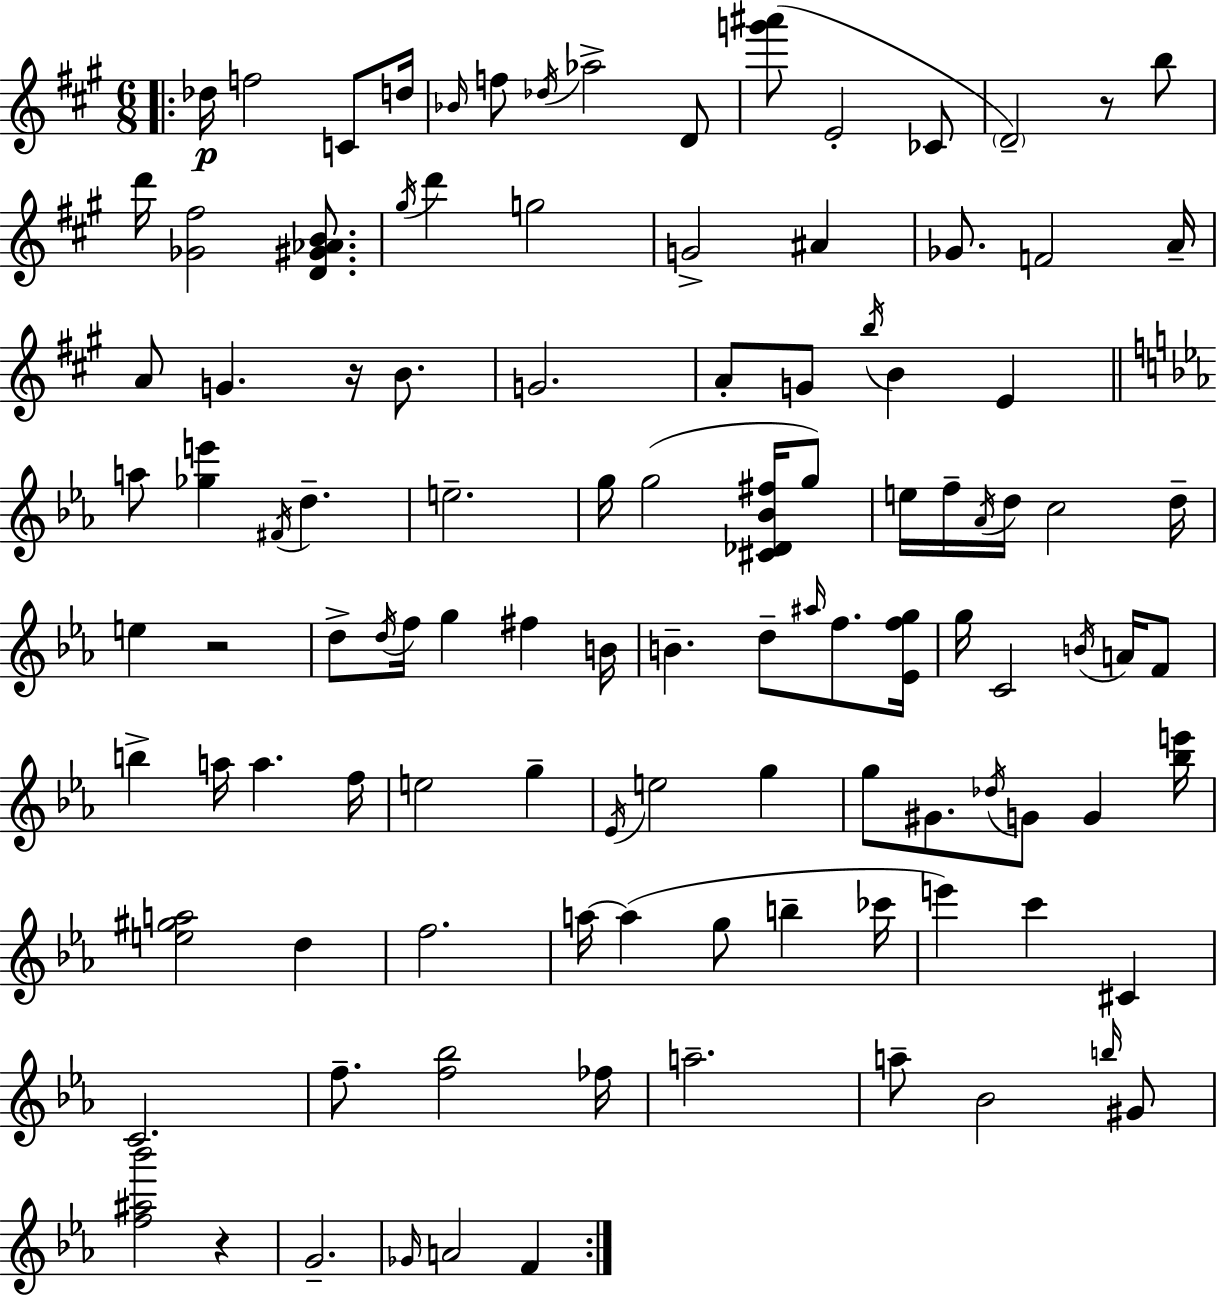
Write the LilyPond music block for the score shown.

{
  \clef treble
  \numericTimeSignature
  \time 6/8
  \key a \major
  \repeat volta 2 { \bar ".|:" des''16\p f''2 c'8 d''16 | \grace { bes'16 } f''8 \acciaccatura { des''16 } aes''2-> d'8 | <g''' ais'''>8( e'2-. ces'8 | \parenthesize d'2--) r8 b''8 | \break d'''16 <ges' fis''>2 <d' gis' aes' b'>8. | \acciaccatura { gis''16 } d'''4 g''2 | g'2-> ais'4 | ges'8. f'2 a'16-- | \break a'8 g'4. r16 b'8. | g'2. | a'8-. g'8 \acciaccatura { b''16 } b'4 e'4 | \bar "||" \break \key ees \major a''8 <ges'' e'''>4 \acciaccatura { fis'16 } d''4.-- | e''2.-- | g''16 g''2( <cis' des' bes' fis''>16 g''8) | e''16 f''16-- \acciaccatura { aes'16 } d''16 c''2 d''16-- | \break e''4 r2 | d''8-> \acciaccatura { d''16 } f''16 g''4 fis''4 b'16 | b'4.-- d''8-- \grace { ais''16 } f''8. <ees' f'' g''>16 | g''16 c'2 \acciaccatura { b'16 } a'16 f'8 | \break b''4-> a''16 a''4. f''16 | e''2 g''4-- | \acciaccatura { ees'16 } e''2 g''4 | g''8 gis'8. \acciaccatura { des''16 } g'8 g'4 <bes'' e'''>16 | \break <e'' gis'' a''>2 d''4 | f''2. | a''16~ a''4( g''8 b''4-- ces'''16 | e'''4) c'''4 cis'4 | \break c'2. | f''8.-- <f'' bes''>2 fes''16 | a''2.-- | a''8-- bes'2 \grace { b''16 } gis'8 | \break <f'' ais'' bes'''>2 r4 | g'2.-- | \grace { ges'16 } a'2 f'4 | }
}